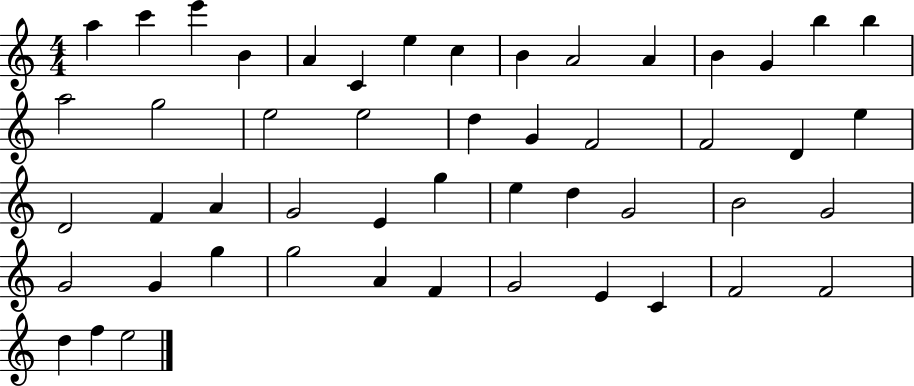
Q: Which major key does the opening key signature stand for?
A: C major